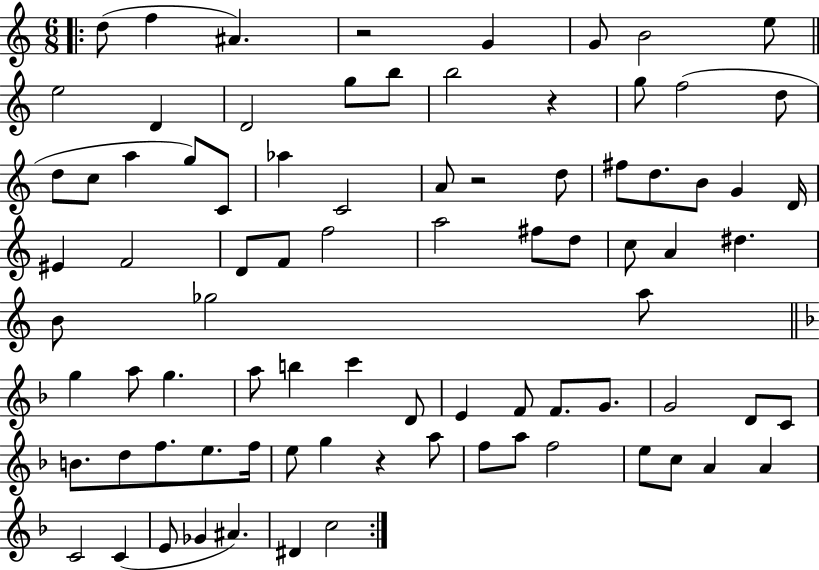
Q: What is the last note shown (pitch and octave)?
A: C5